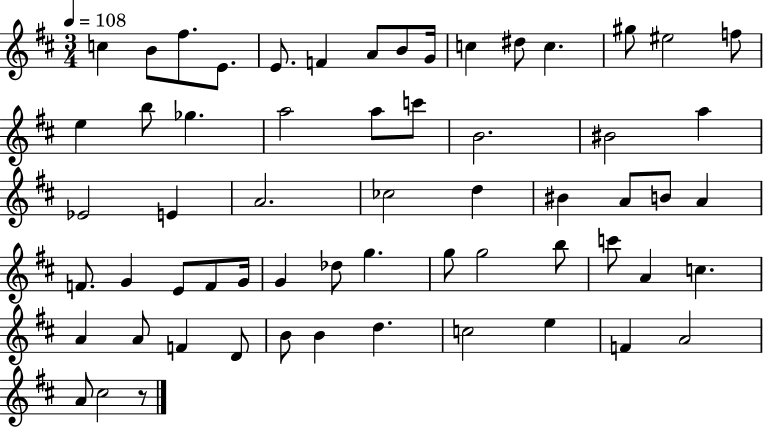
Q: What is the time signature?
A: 3/4